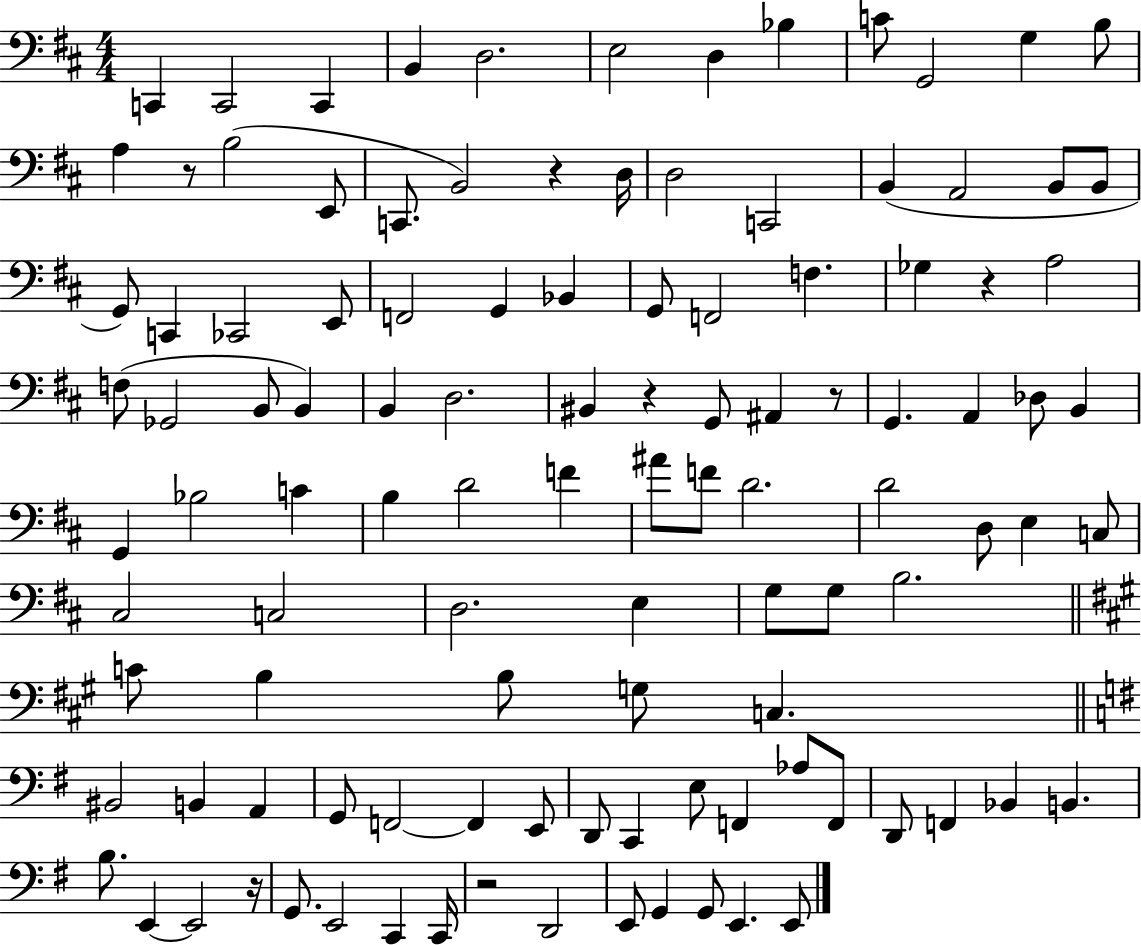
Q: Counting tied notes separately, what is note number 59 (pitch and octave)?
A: D4